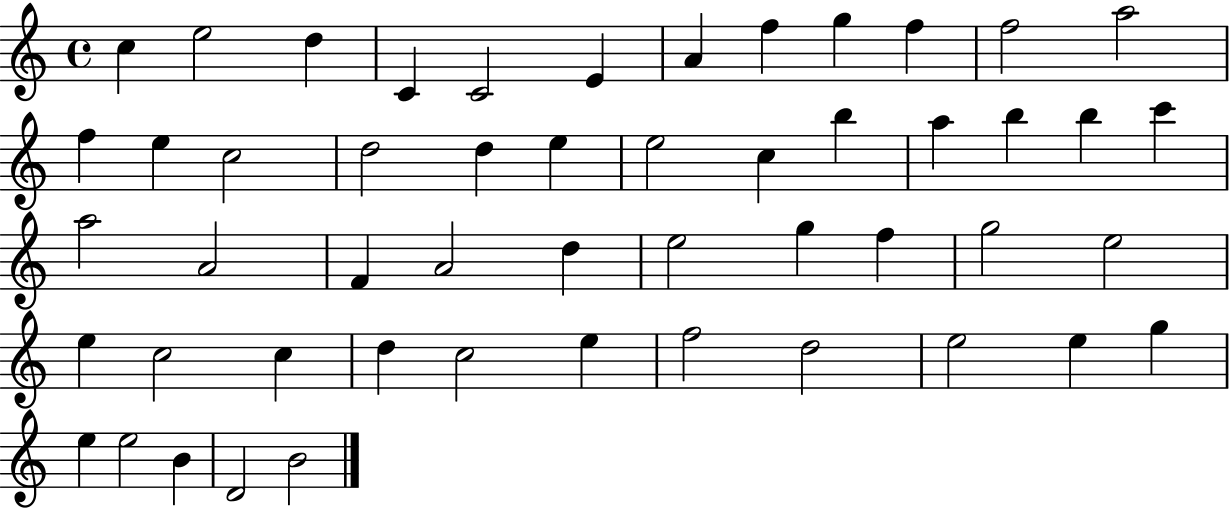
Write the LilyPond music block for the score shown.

{
  \clef treble
  \time 4/4
  \defaultTimeSignature
  \key c \major
  c''4 e''2 d''4 | c'4 c'2 e'4 | a'4 f''4 g''4 f''4 | f''2 a''2 | \break f''4 e''4 c''2 | d''2 d''4 e''4 | e''2 c''4 b''4 | a''4 b''4 b''4 c'''4 | \break a''2 a'2 | f'4 a'2 d''4 | e''2 g''4 f''4 | g''2 e''2 | \break e''4 c''2 c''4 | d''4 c''2 e''4 | f''2 d''2 | e''2 e''4 g''4 | \break e''4 e''2 b'4 | d'2 b'2 | \bar "|."
}